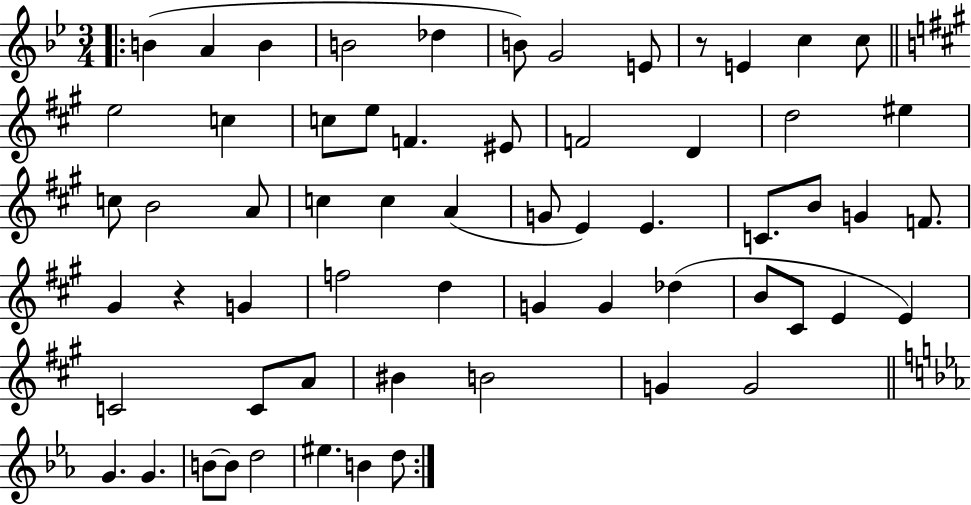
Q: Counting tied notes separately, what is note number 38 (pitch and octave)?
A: D5